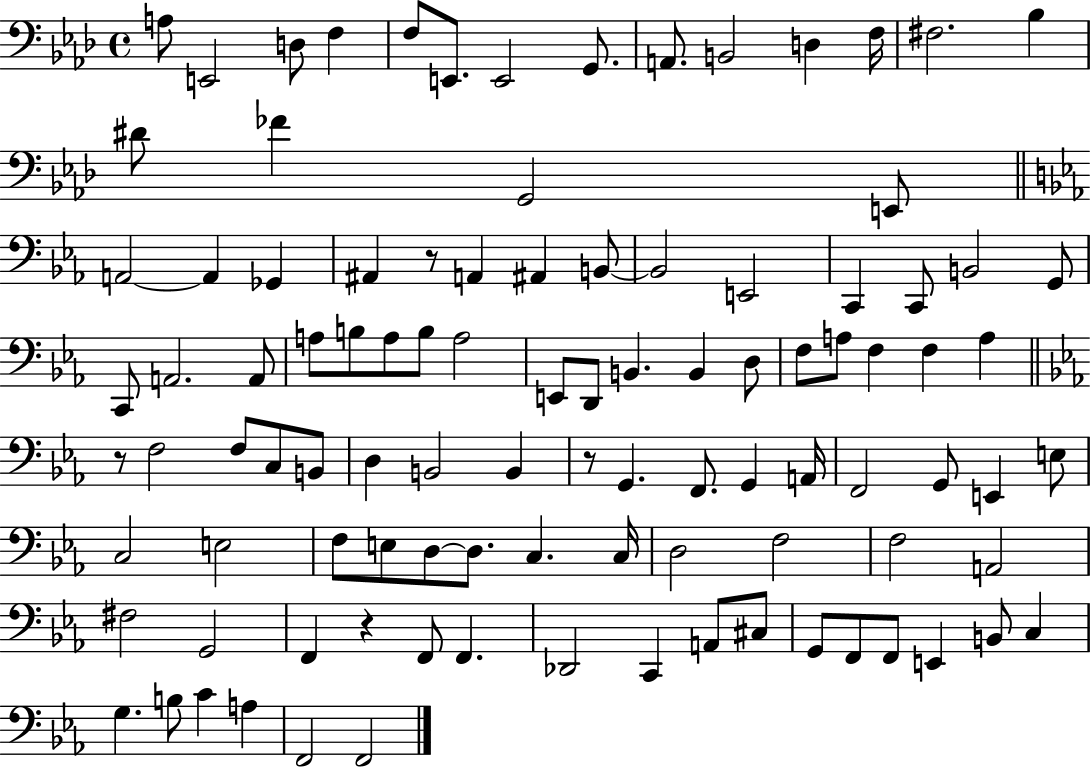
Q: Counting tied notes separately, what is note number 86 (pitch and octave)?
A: G2